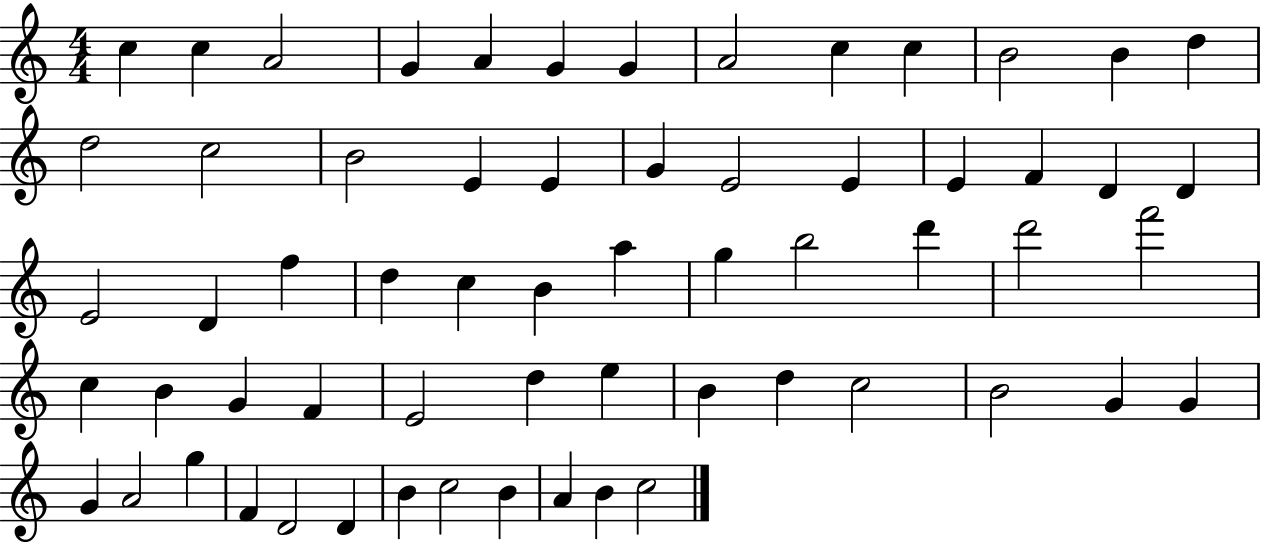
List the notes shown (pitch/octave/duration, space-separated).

C5/q C5/q A4/h G4/q A4/q G4/q G4/q A4/h C5/q C5/q B4/h B4/q D5/q D5/h C5/h B4/h E4/q E4/q G4/q E4/h E4/q E4/q F4/q D4/q D4/q E4/h D4/q F5/q D5/q C5/q B4/q A5/q G5/q B5/h D6/q D6/h F6/h C5/q B4/q G4/q F4/q E4/h D5/q E5/q B4/q D5/q C5/h B4/h G4/q G4/q G4/q A4/h G5/q F4/q D4/h D4/q B4/q C5/h B4/q A4/q B4/q C5/h